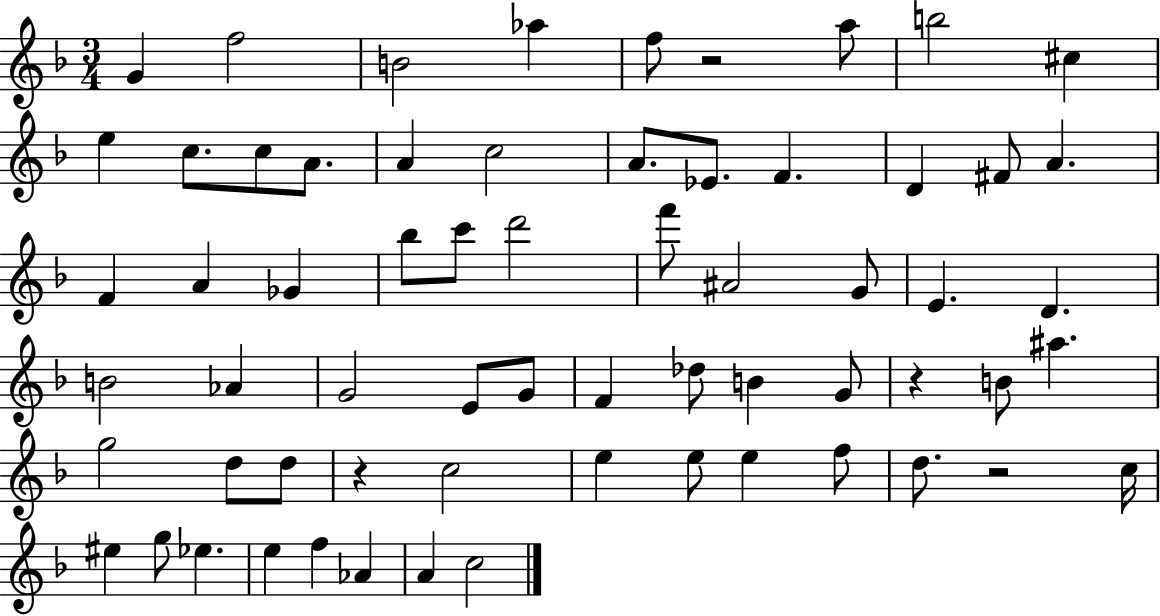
{
  \clef treble
  \numericTimeSignature
  \time 3/4
  \key f \major
  g'4 f''2 | b'2 aes''4 | f''8 r2 a''8 | b''2 cis''4 | \break e''4 c''8. c''8 a'8. | a'4 c''2 | a'8. ees'8. f'4. | d'4 fis'8 a'4. | \break f'4 a'4 ges'4 | bes''8 c'''8 d'''2 | f'''8 ais'2 g'8 | e'4. d'4. | \break b'2 aes'4 | g'2 e'8 g'8 | f'4 des''8 b'4 g'8 | r4 b'8 ais''4. | \break g''2 d''8 d''8 | r4 c''2 | e''4 e''8 e''4 f''8 | d''8. r2 c''16 | \break eis''4 g''8 ees''4. | e''4 f''4 aes'4 | a'4 c''2 | \bar "|."
}